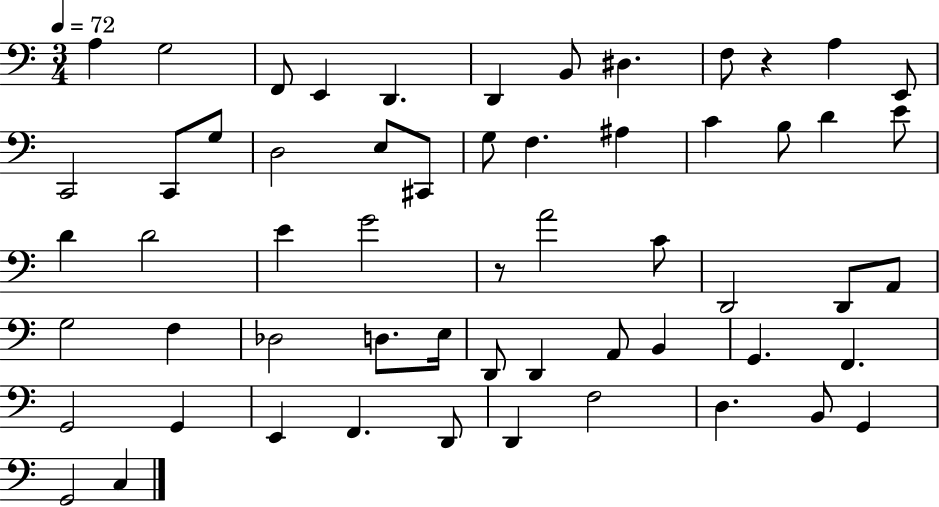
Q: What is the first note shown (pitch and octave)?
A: A3